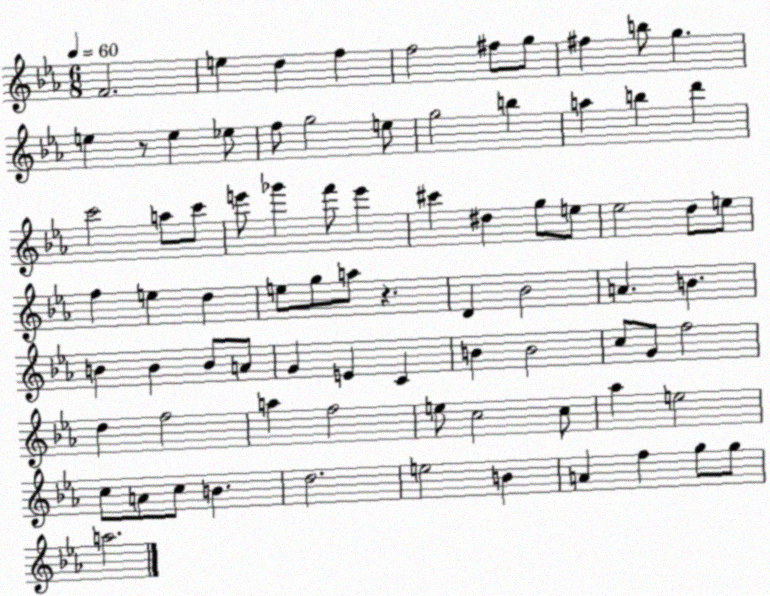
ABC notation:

X:1
T:
M:6/8
L:1/8
Q:1/4=60
K:Eb
F6 | =e2 d2 f2 | f4 ^f g | ^f2 =b g3 |
=e2 z =e2 _e | f g4 =e | g4 =b2 | =a2 =b2 d'2 |
c'4 =a c' | =e' _g'2 f' =e'2 | ^c'2 ^d2 g =e | e4 d =e |
f2 =e2 d2 | =e g =a z3 | D2 B4 | =A3 =B3 |
=B2 =B2 =B =A | G2 =E2 C2 | =B2 =B4 | c G f4 |
d2 f4 | =a2 f4 | =e c4 c | a2 =e4 |
c =A c =B3 | d6 | =e4 =B2 | =A2 f2 g g |
=a6 |]